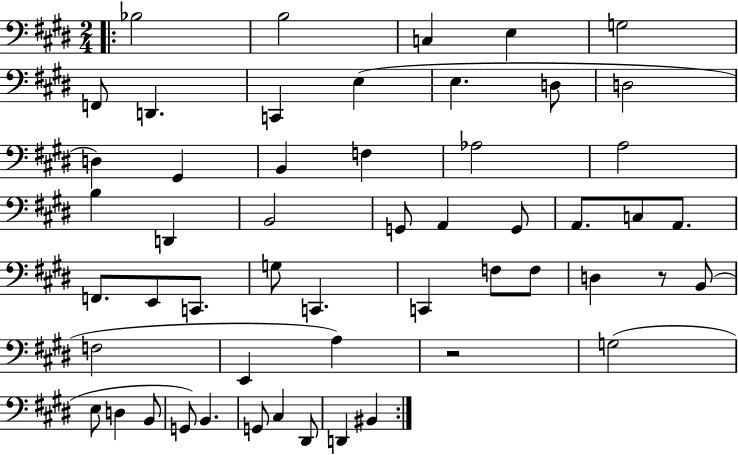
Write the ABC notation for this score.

X:1
T:
M:2/4
L:1/8
K:E clef=bass
|: _B,4 | B,4 | =C,2 E,2 | =G,4 |
=F,, =D,,3 | =C,,2 (E,2 | E,3 =D, | =D,4 |
=D,2) G,,2 | B,,2 =F,2 | _A,4 | A,4 |
B,2 =D,,2 | B,,4 | =G,, A,,2 =G,, | A,,3/2 =C, A,,3/2 |
=F,,3/2 E,, =C,,3/2 | =G, =C,,3 | =C,,2 =F, =F, | =D,2 z (B,, |
=F,4 | E,,2 A,2) | z4 | (=G,4 |
E, =D,2 B,, | =G,,) B,,3 | =G,, C,2 D,, | =D,,2 ^B,,2 :|